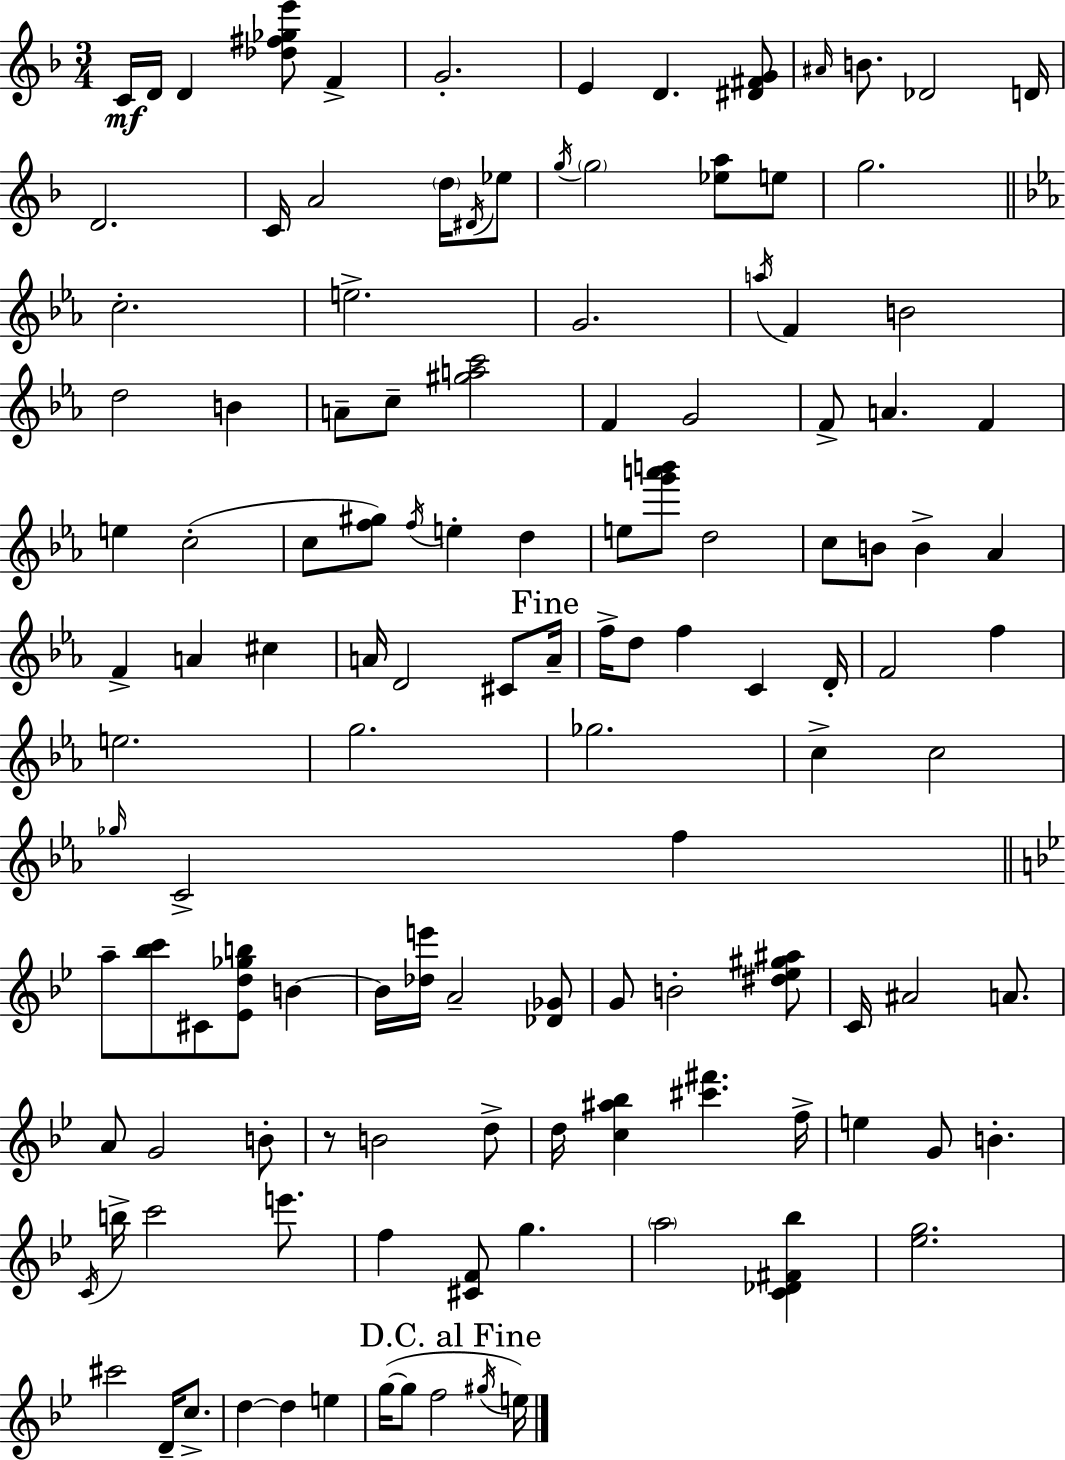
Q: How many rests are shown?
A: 1